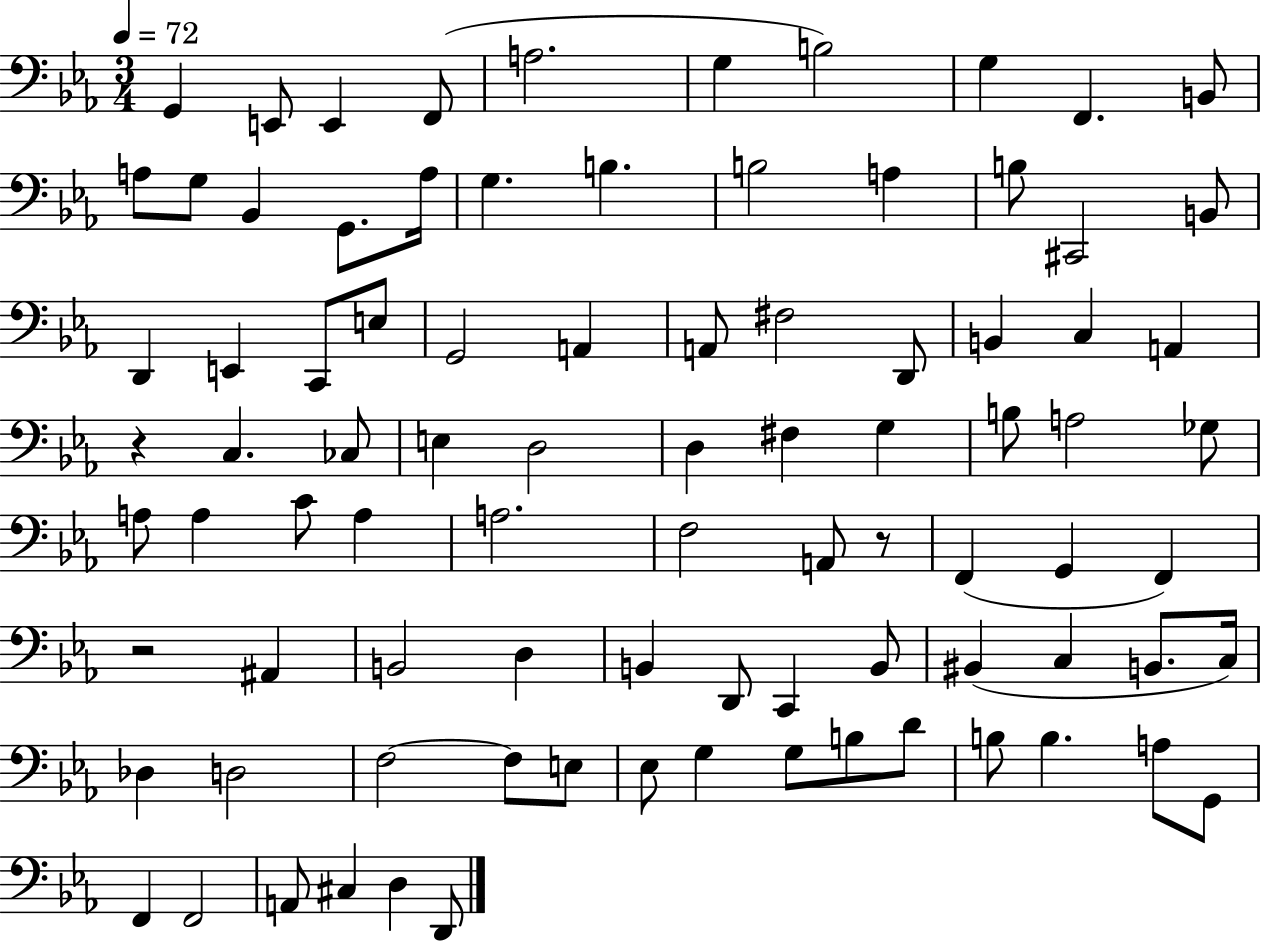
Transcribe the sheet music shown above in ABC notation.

X:1
T:
M:3/4
L:1/8
Q:1/4=72
K:Eb clef=bass
G,,2 =E,, =E,,2 (F,, | =A,6 | G,2 =B,4) | G,2 F,,3 =B,, |
=A, G, B,,2 G,,3/2 =A,/2 | G,3 =B,3 | =B,4 =A,2 | =B, ^C,,4 =B,, |
D,,2 =E,,2 C,, =E, | G,,4 =A,,2 | =A,, ^F,4 D,, | =B,,2 C,2 =A,,2 |
z2 C,3 _C, | =E,2 D,4 | D,2 ^F,2 G,2 | =B, =A,4 _G, |
=A, =A,2 C =A,2 | =A,6 | F,4 =A,, z | (F,,2 G,,2 F,,2) |
z4 ^A,,2 | =B,,4 D,2 | =B,,2 D,, C,,2 =B,, | (^B,,2 C,2 =B,,3/2 C,/2) |
_D,2 =D,4 | F,4- F, =E, | E, G,2 G, =B, D | =B, =B,3 =A, G,, |
F,,2 F,,4 | =A,, ^C,2 D,2 D,, |]